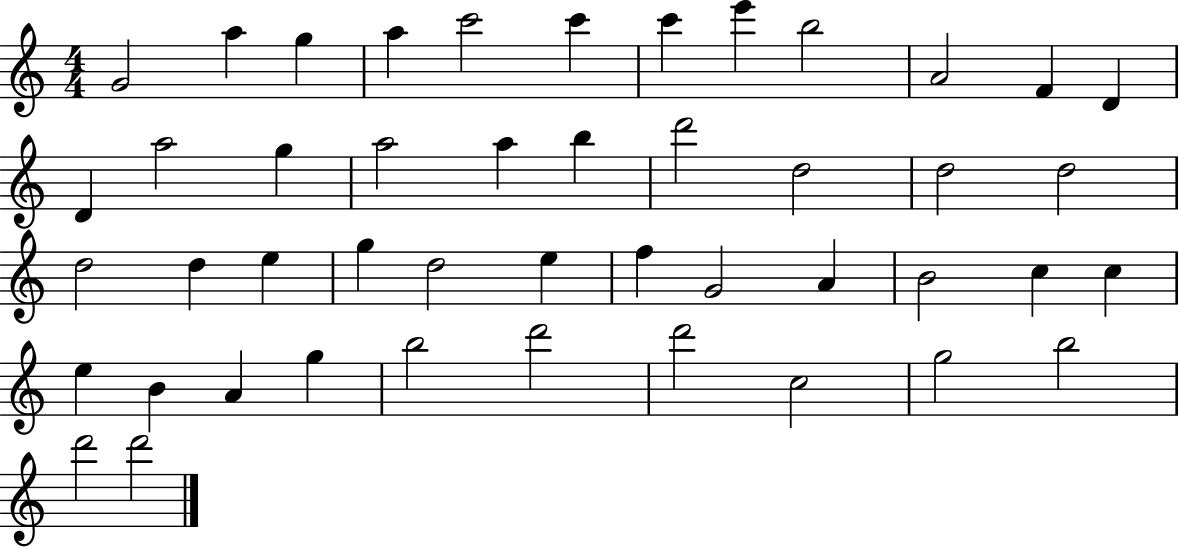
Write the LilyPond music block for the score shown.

{
  \clef treble
  \numericTimeSignature
  \time 4/4
  \key c \major
  g'2 a''4 g''4 | a''4 c'''2 c'''4 | c'''4 e'''4 b''2 | a'2 f'4 d'4 | \break d'4 a''2 g''4 | a''2 a''4 b''4 | d'''2 d''2 | d''2 d''2 | \break d''2 d''4 e''4 | g''4 d''2 e''4 | f''4 g'2 a'4 | b'2 c''4 c''4 | \break e''4 b'4 a'4 g''4 | b''2 d'''2 | d'''2 c''2 | g''2 b''2 | \break d'''2 d'''2 | \bar "|."
}